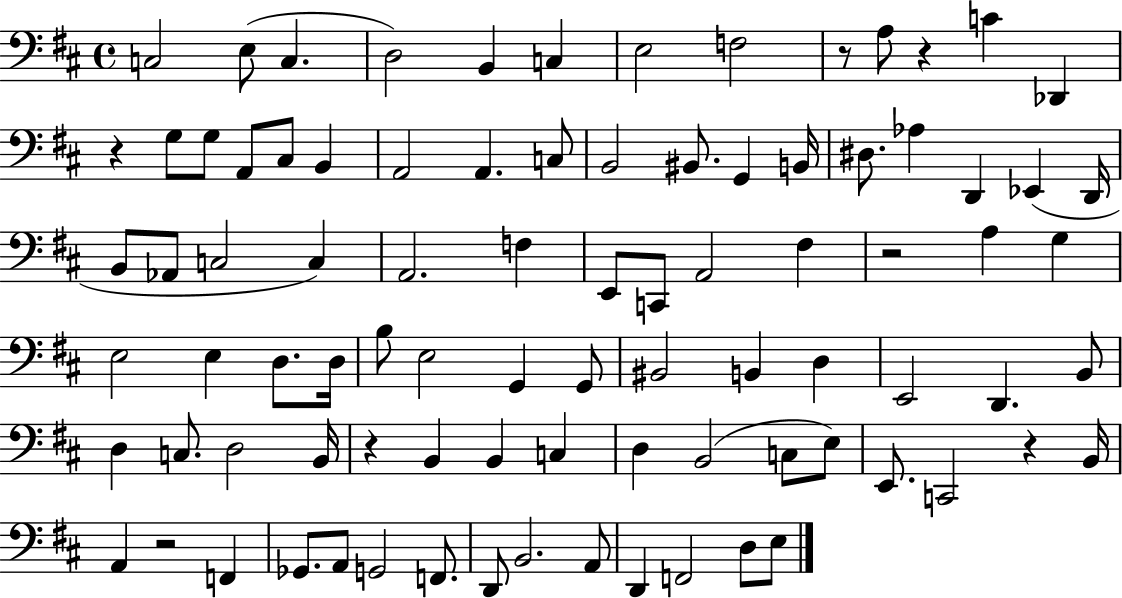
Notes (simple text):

C3/h E3/e C3/q. D3/h B2/q C3/q E3/h F3/h R/e A3/e R/q C4/q Db2/q R/q G3/e G3/e A2/e C#3/e B2/q A2/h A2/q. C3/e B2/h B#2/e. G2/q B2/s D#3/e. Ab3/q D2/q Eb2/q D2/s B2/e Ab2/e C3/h C3/q A2/h. F3/q E2/e C2/e A2/h F#3/q R/h A3/q G3/q E3/h E3/q D3/e. D3/s B3/e E3/h G2/q G2/e B#2/h B2/q D3/q E2/h D2/q. B2/e D3/q C3/e. D3/h B2/s R/q B2/q B2/q C3/q D3/q B2/h C3/e E3/e E2/e. C2/h R/q B2/s A2/q R/h F2/q Gb2/e. A2/e G2/h F2/e. D2/e B2/h. A2/e D2/q F2/h D3/e E3/e